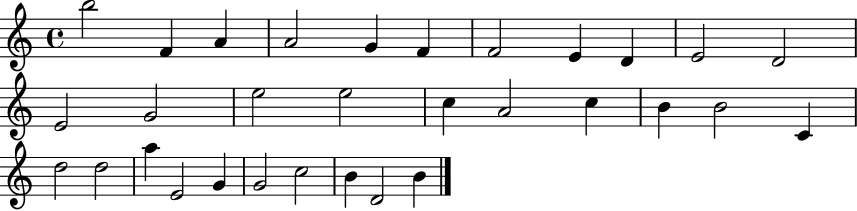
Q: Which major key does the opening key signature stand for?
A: C major